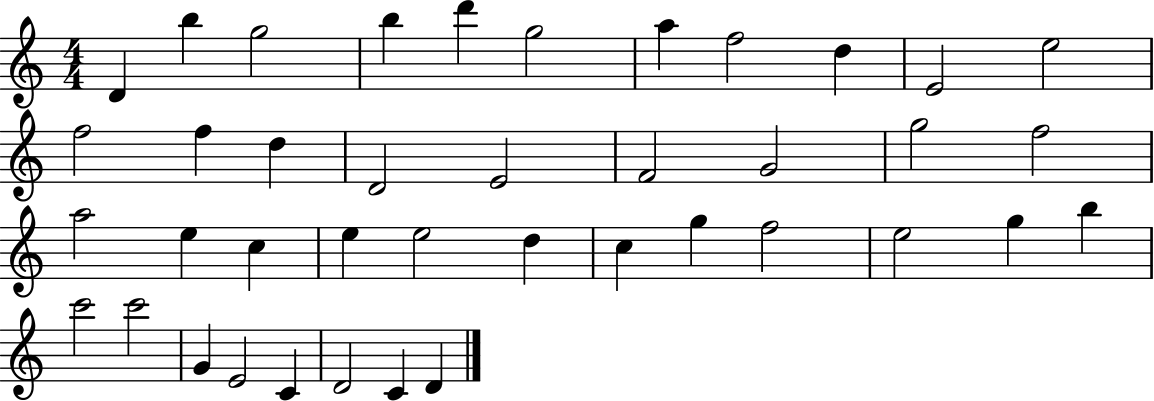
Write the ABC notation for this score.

X:1
T:
M:4/4
L:1/8
K:C
D2 b2 g4 | b2 d'2 g4 | a2 f4 d2 | E4 e4 |
f4 f2 d2 | D4 E4 | F4 G4 | g4 f4 |
a4 e2 c2 | e2 e4 d2 | c2 g2 f4 | e4 g2 b2 |
c'4 c'4 | G2 E4 C2 | D4 C2 D2 |]